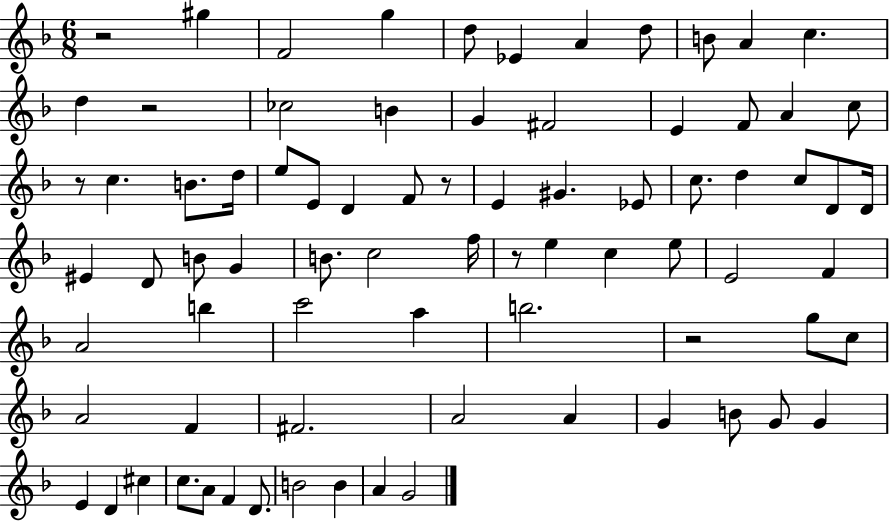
{
  \clef treble
  \numericTimeSignature
  \time 6/8
  \key f \major
  r2 gis''4 | f'2 g''4 | d''8 ees'4 a'4 d''8 | b'8 a'4 c''4. | \break d''4 r2 | ces''2 b'4 | g'4 fis'2 | e'4 f'8 a'4 c''8 | \break r8 c''4. b'8. d''16 | e''8 e'8 d'4 f'8 r8 | e'4 gis'4. ees'8 | c''8. d''4 c''8 d'8 d'16 | \break eis'4 d'8 b'8 g'4 | b'8. c''2 f''16 | r8 e''4 c''4 e''8 | e'2 f'4 | \break a'2 b''4 | c'''2 a''4 | b''2. | r2 g''8 c''8 | \break a'2 f'4 | fis'2. | a'2 a'4 | g'4 b'8 g'8 g'4 | \break e'4 d'4 cis''4 | c''8. a'8 f'4 d'8. | b'2 b'4 | a'4 g'2 | \break \bar "|."
}